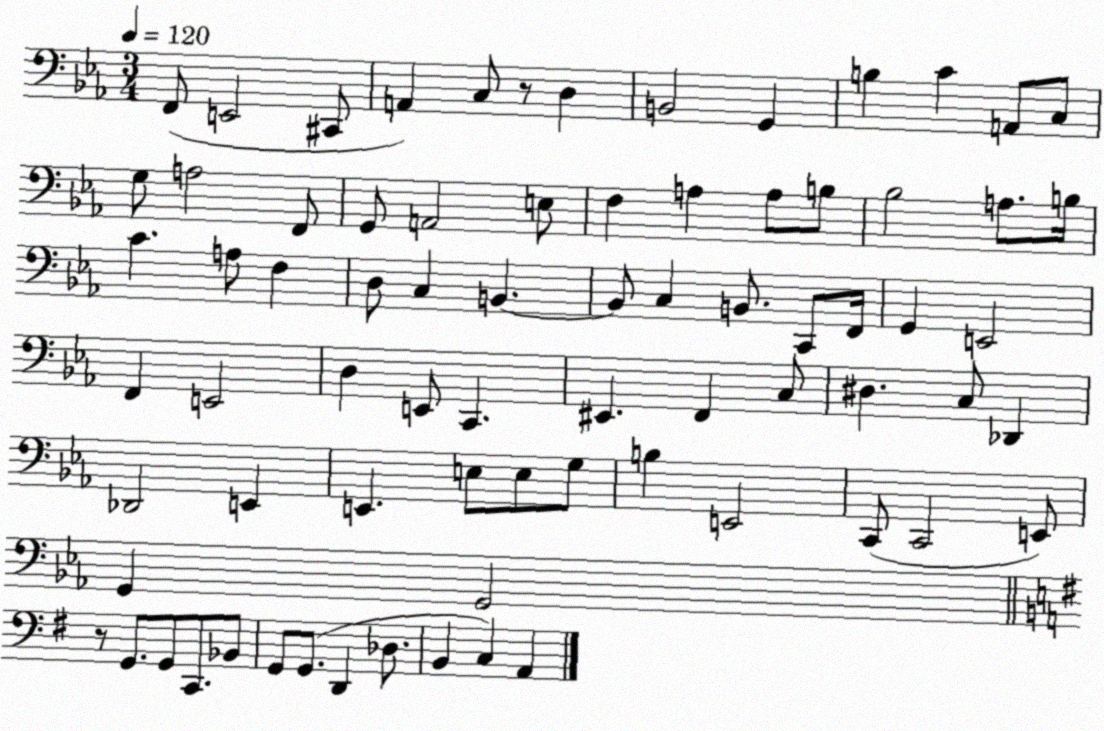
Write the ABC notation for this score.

X:1
T:
M:3/4
L:1/8
Q:1/4=120
K:Eb clef=bass
(F,, =E,,4 ^C,, | =A,,2) C, z D,2 | =B,,4 G,,2 | =B,2 C2 =A,, C, |
G, =A,4 F,, | G,, =A,,4 =E, | F,2 =A,2 =A, =B, | B,4 =A,3/2 =B,/2 |
C3 =A, F,2 | D, C,2 =B,,3- | =B,, C,2 =B,,3/2 C,, F,,/2 | G,,2 =E,,4 |
F,,2 =E,,4 | D,2 =E,, C,,3 | ^E,,3 F,,2 C, | ^D,3 C, _D,,2 |
_D,,4 =E,,2 | =E,,3 =E, =E, G, | =B,2 =E,,4 | (C,, C,,4 =E,,) |
G,,2 G,,4 ||
K:G clef=bass
z G,,3/2 G,, C,,3/2 _B,, | G,, (G,,3/2 D,,2 _D,3/2 | B,,2 C,2) A,,2 |]